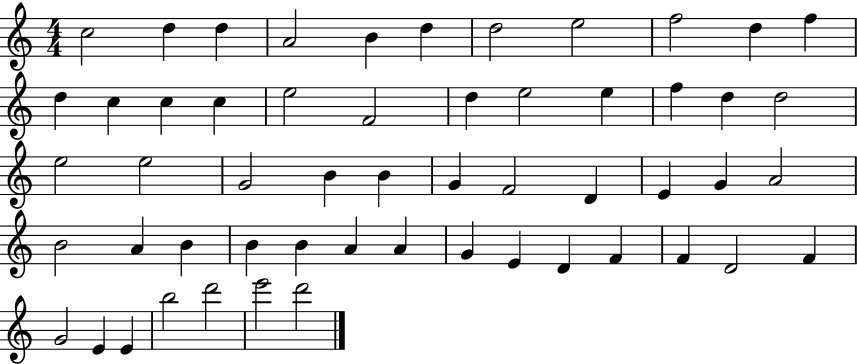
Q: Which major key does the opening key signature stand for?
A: C major